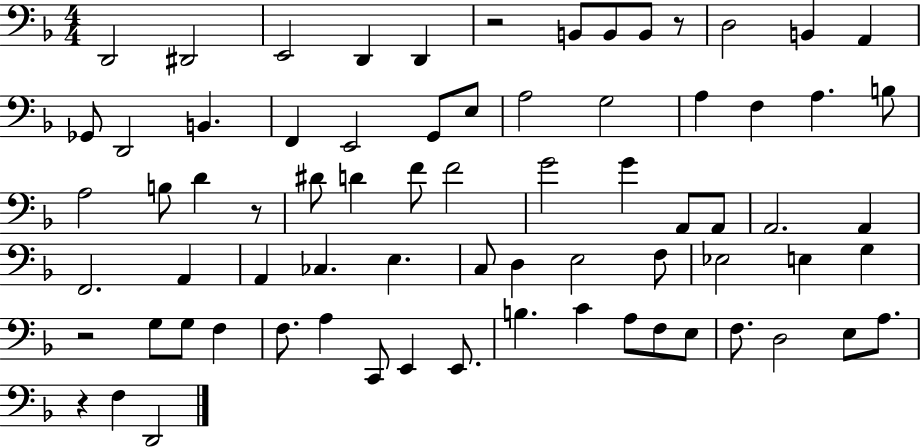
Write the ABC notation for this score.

X:1
T:
M:4/4
L:1/8
K:F clef=bass
D,,4 ^D,,4 | E,,4 D,,2 D,,2 | z4 =B,, =B,, =B,, z | D,4 =B,,2 A,,2 |
_G,, D,,4 =B,,3 | F,,2 E,,4 G,, E, | A,4 G,4 | A,2 F,2 A,3 =B, |
A,4 =B, D2 z | ^D =D2 F F4 | G4 G2 A,, A,, | A,,6 A,,2 |
F,,6 A,,2 | A,,2 _C,3 E,3 | C, D,2 E,4 F, | _E,4 =E,2 G,2 |
z4 G, G, F,2 | F,3/2 A,2 C,, E,,2 E,,3/2 | =B,3 C2 A, F, E, | F,3/2 D,4 E, A,3/2 |
z2 F,2 D,,4 |]